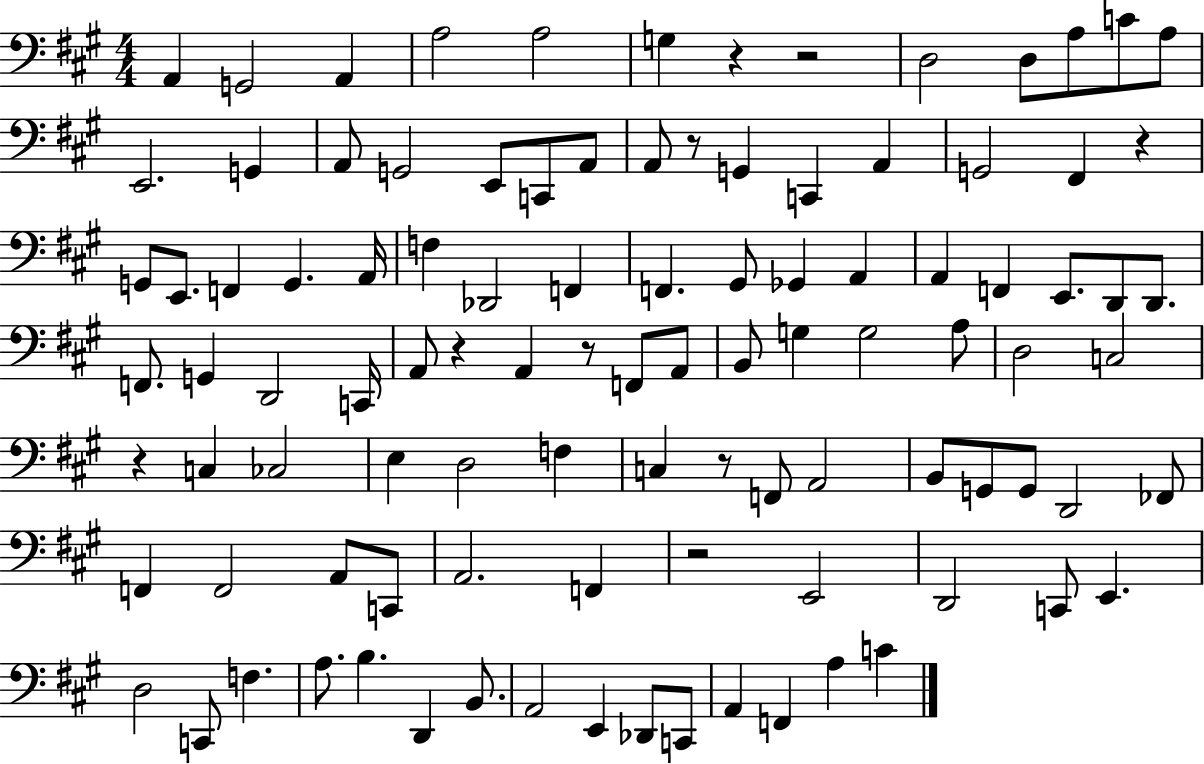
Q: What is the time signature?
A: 4/4